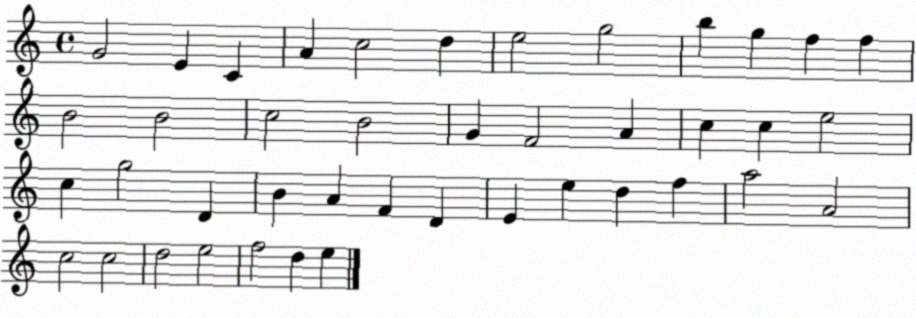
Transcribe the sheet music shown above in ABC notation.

X:1
T:
M:C
L:1/8
K:C
G4 E2 C2 | A2 c4 d2 | e4 g4 | b2 g2 f2 f2 |
B4 B4 | c4 B4 | G2 F4 A2 | c2 c2 e4 |
c2 g4 D2 | B2 A2 F2 D2 | E2 e2 d2 f2 | a4 A4 |
c4 c4 | d4 e4 | f4 d2 e2 |]